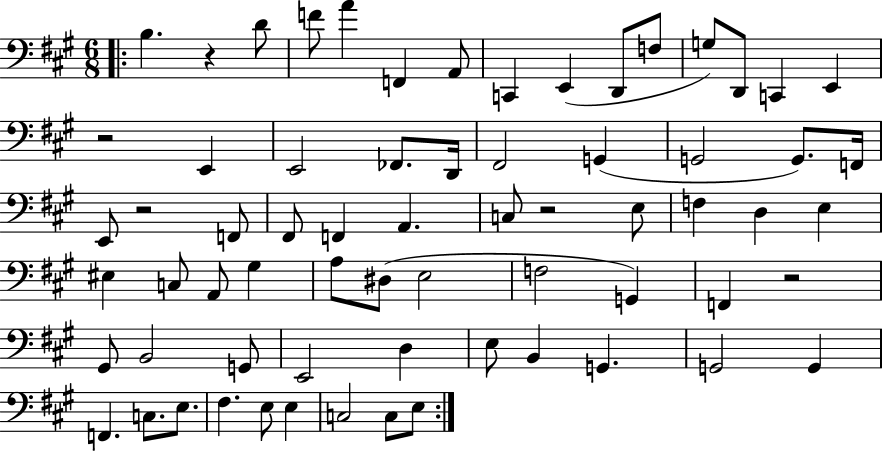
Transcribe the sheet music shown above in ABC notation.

X:1
T:
M:6/8
L:1/8
K:A clef=bass
|: B,3 z2 D | =F A2 =F,,2 A,, | =C,,2 (E,,2 D,, =F, | =G,) D,, =C,,2 E,,2 |
z4 E,,2 | E,,4 _F,,3/2 D,,/2 | F,,4 (=G,,2 | =G,,4 =G,,3/2) =F,,/2 |
E,, z4 =F,, | F,, =F,,2 A,,3 | =C, z4 E, | =F,2 D,2 E,2 |
^E,2 =C, A,, G,2 | A, (^D, E,4 | =F,4 =G,,2) | =F,,2 z4 |
G,, B,,4 =G,, | E,,4 D,2 | E, B,,2 =G,,3 | =G,,4 =G,,2 |
=F,,3 =C,3/2 E,3/2 | F,3 E, E,2 | =C,4 =C, E, :|